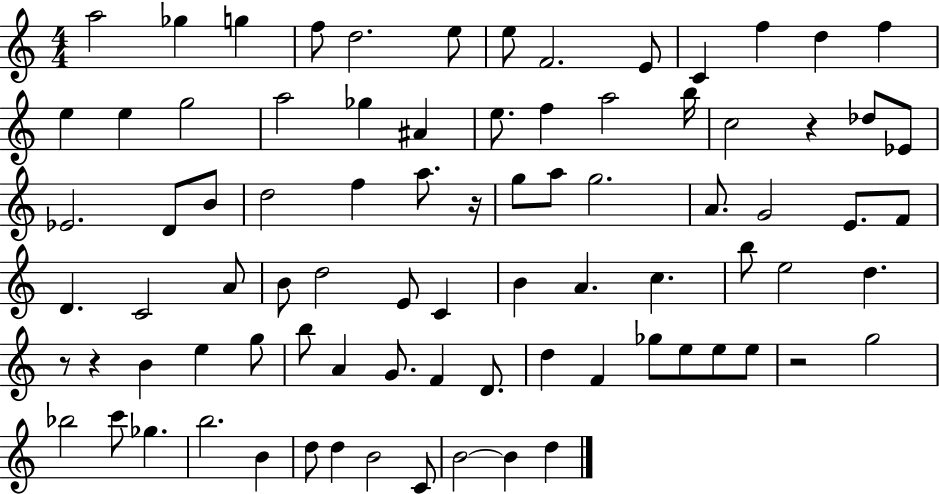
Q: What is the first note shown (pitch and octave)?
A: A5